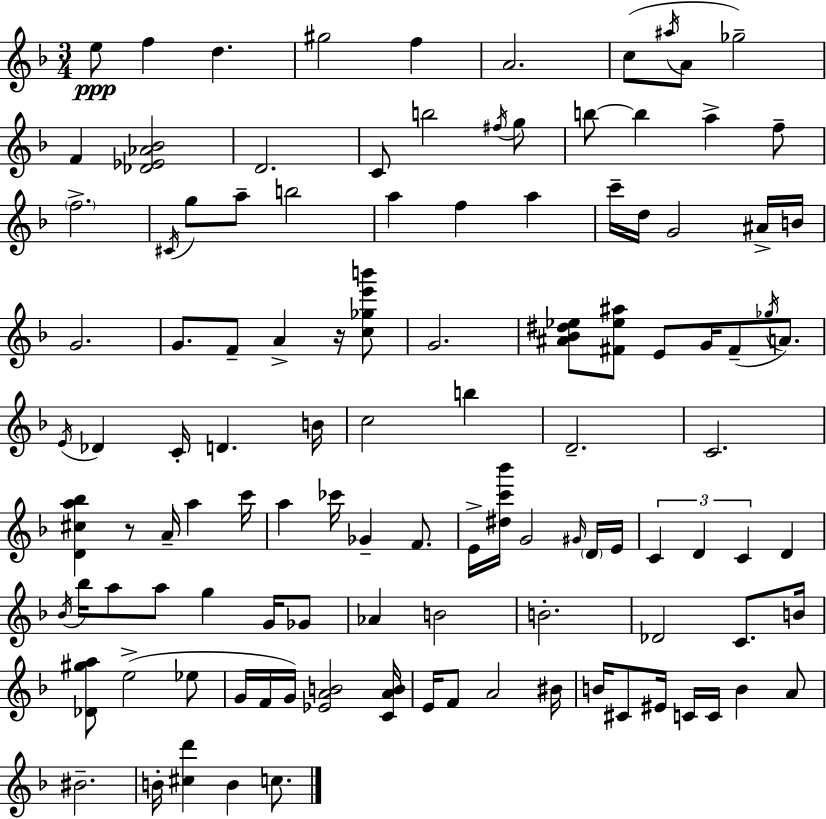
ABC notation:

X:1
T:
M:3/4
L:1/8
K:Dm
!ppp!e f2 d3 | ^g4 f2 | A6 | (c {/^a/2} =A !tenuto!_g4) |
F2 [_D_E_AB]4 | D6 | C =b4 {/^f/2} g | =b- =b2 !accent!a2 !tenuto!f |
!accent!f6 | {/^C/2} g !tenuto!a =b4 | a2 f2 a2 | !tenuto!c'/2 d/2 G4 !accent!^A/2 =B/2 |
G6 | G3/2 !tenuto!F !accent!A2 z/2 [c_ge'=b'] | G6 | [^AB^d_e] [^F_e^a] =E G/2 (!tenuto!^F {/_g/2} =A3/2) |
{/E/2} _D2 .C/2 =D3 =B/2 | c4 =b2 | !tenuto!D6 | C6 |
[D^cab]2 z !tenuto!A/2 a2 =c'/2 | a2 _c'/2 !tenuto!_G2 F3/2 | !accent!E/2 [^dc'b']/2 G4 {^G/2} =D/2 E/2 | (3C2 D2 C2 D2 |
{/B/2} b/2 a a g2 G/2 _G | _A2 =B4 | .=B6 | _D4 C3/2 =B/2 |
[_D^ga] (!accent!e4 _e | G/2 F/2 G/2) [_EA=B]4 [CA=B]/2 | E/2 F A4 ^B/2 | =B/2 ^C ^E/2 =C/2 =C/2 =B2 A |
!tenuto!^B6 | .=B/2 [^cd']2 =B2 =c3/2 |]